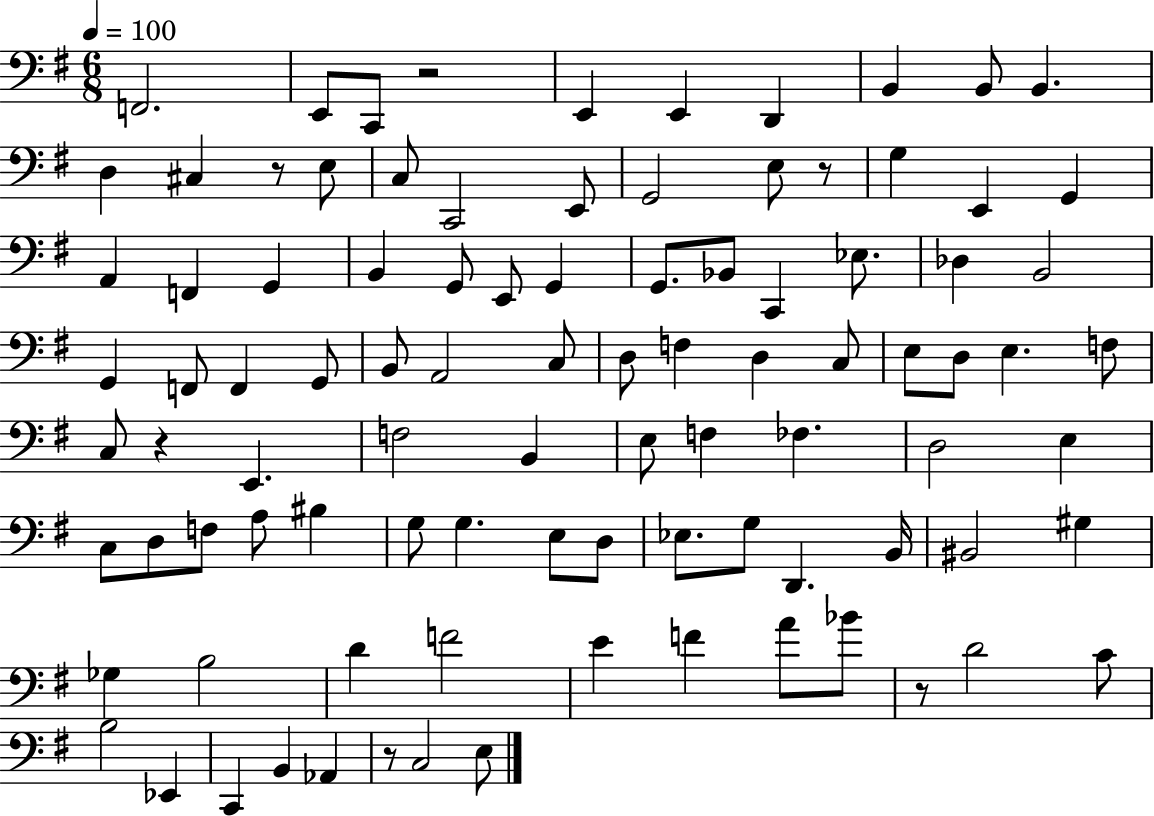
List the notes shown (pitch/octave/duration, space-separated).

F2/h. E2/e C2/e R/h E2/q E2/q D2/q B2/q B2/e B2/q. D3/q C#3/q R/e E3/e C3/e C2/h E2/e G2/h E3/e R/e G3/q E2/q G2/q A2/q F2/q G2/q B2/q G2/e E2/e G2/q G2/e. Bb2/e C2/q Eb3/e. Db3/q B2/h G2/q F2/e F2/q G2/e B2/e A2/h C3/e D3/e F3/q D3/q C3/e E3/e D3/e E3/q. F3/e C3/e R/q E2/q. F3/h B2/q E3/e F3/q Fb3/q. D3/h E3/q C3/e D3/e F3/e A3/e B#3/q G3/e G3/q. E3/e D3/e Eb3/e. G3/e D2/q. B2/s B#2/h G#3/q Gb3/q B3/h D4/q F4/h E4/q F4/q A4/e Bb4/e R/e D4/h C4/e B3/h Eb2/q C2/q B2/q Ab2/q R/e C3/h E3/e